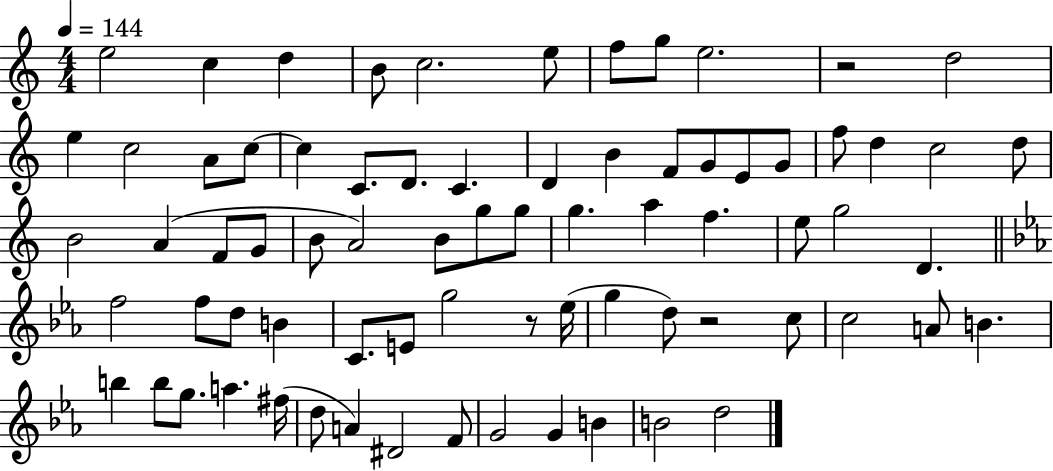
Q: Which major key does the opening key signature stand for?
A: C major